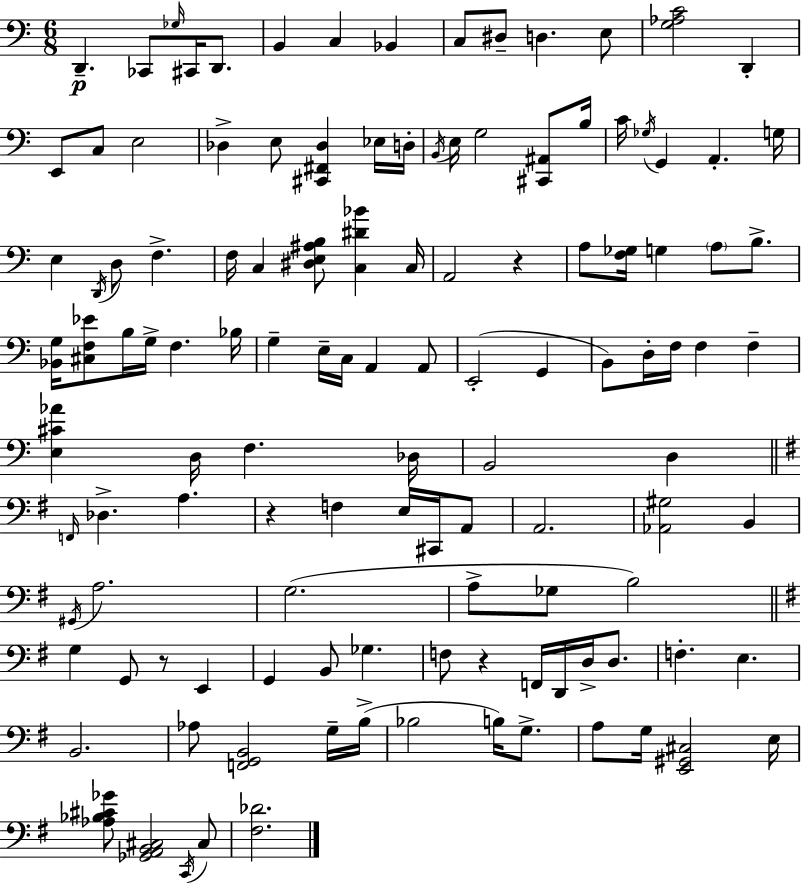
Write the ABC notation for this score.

X:1
T:
M:6/8
L:1/8
K:C clef=bass
!p!!tenuto!D,,3 _C,, {_G,/2} ^C,,/2 D,,3/2 | B,,2 C,2 _B,,2 | C, !tenuto!^D, =D,3 E, | [G,_A,C]4 .D,,2 |
E,, C, E,4 | !accent!_D,2 E, [^C,,^F,,_D,]2 _E,/2 .=D,/2 | {/B,,/2} E,/2 G,4 [^C,,^A,,] B,/2 | C/2 {/_G,/2} =G,,2 .A,,3 =G,/2 |
E,2 {/D,,/2} D, !accent!F,3 | F,/2 C,2 [^D,E,^A,B,] [C,^D_B]2 C,/2 | A,,4 z2 | A, [F,_G,]/2 =G,2 A, !accent!B,3/2 |
[_B,,G,]/2 [^C,F,_E] =B,/2 !accent!G,/2 F,3 _B,/2 | !tenuto!G,2 !tenuto!E,/2 C,/2 A,,2 A,, | (.E,,4 G,,2 | B,,) .D,/2 F,/2 F,2 !tenuto!F,2 |
[E,^C_A]2 D,/2 F,3 _D,/2 | B,,4 D,2 ||
K:G clef=bass
{=F,,/2} !accent!_D,3 A,3 | z2 =F,2 E,/2 ^C,,/2 A,, | A,,6 | [_A,,^G,]4 B,,2 |
{/^G,,/2} A,6 | (G,6 | !accent!A, _G, B,4) ||
K:G clef=bass
G,2 G,, z E,,2 | G,,2 B,, _G,3 | =F, z2 =F,,/2 D,,/2 !accent!D,/2 D,3/2 | .=F,3 E,3 |
B,,6 | _A, [=F,,G,,B,,]4 !tenuto!G,/2 (!accent!B,/2 | _B,4 =B,/2) !accent!G,3/2 | A, G,/2 [E,,^G,,^C,]4 E,/2 |
[_A,_B,^C_G] [_G,,=A,,=B,,^C,]4 {/=C,,/2} ^C, | [F,_D]6 |]